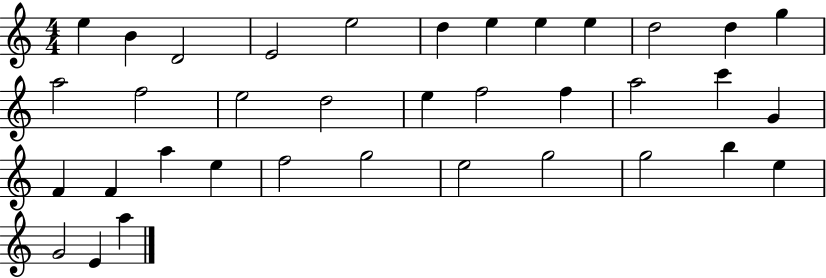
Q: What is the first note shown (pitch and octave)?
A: E5